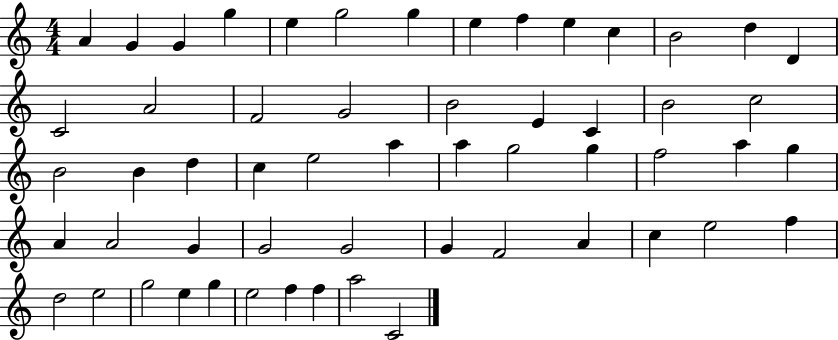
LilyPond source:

{
  \clef treble
  \numericTimeSignature
  \time 4/4
  \key c \major
  a'4 g'4 g'4 g''4 | e''4 g''2 g''4 | e''4 f''4 e''4 c''4 | b'2 d''4 d'4 | \break c'2 a'2 | f'2 g'2 | b'2 e'4 c'4 | b'2 c''2 | \break b'2 b'4 d''4 | c''4 e''2 a''4 | a''4 g''2 g''4 | f''2 a''4 g''4 | \break a'4 a'2 g'4 | g'2 g'2 | g'4 f'2 a'4 | c''4 e''2 f''4 | \break d''2 e''2 | g''2 e''4 g''4 | e''2 f''4 f''4 | a''2 c'2 | \break \bar "|."
}